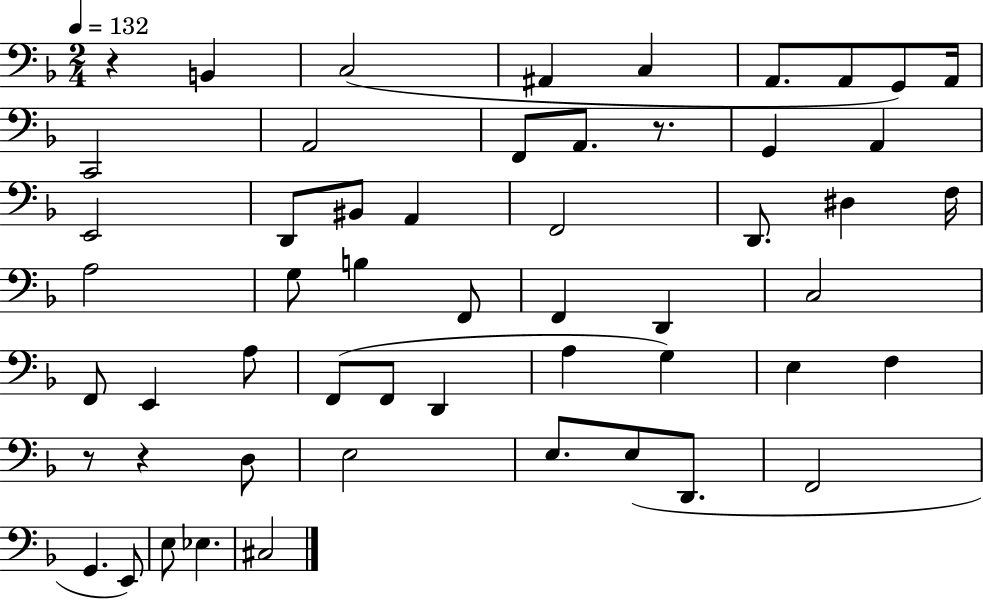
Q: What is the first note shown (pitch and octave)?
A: B2